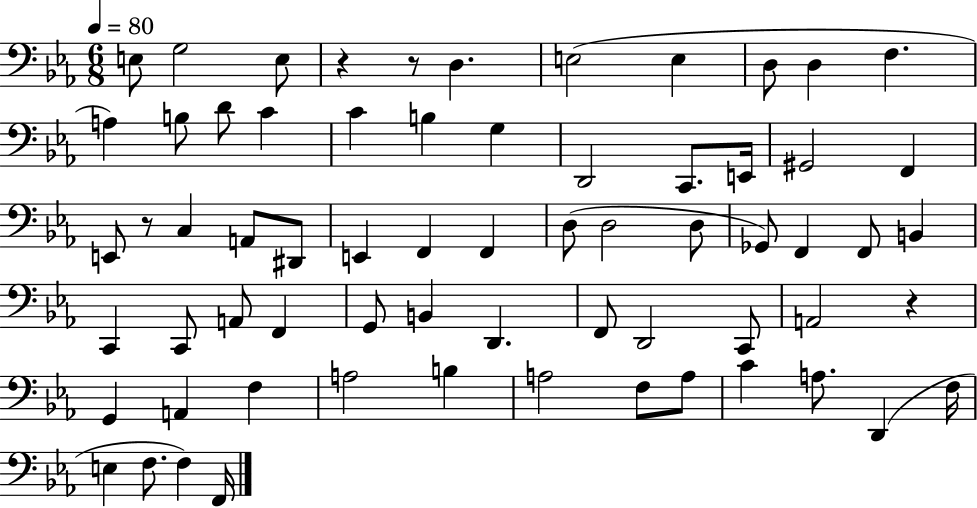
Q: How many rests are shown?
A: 4